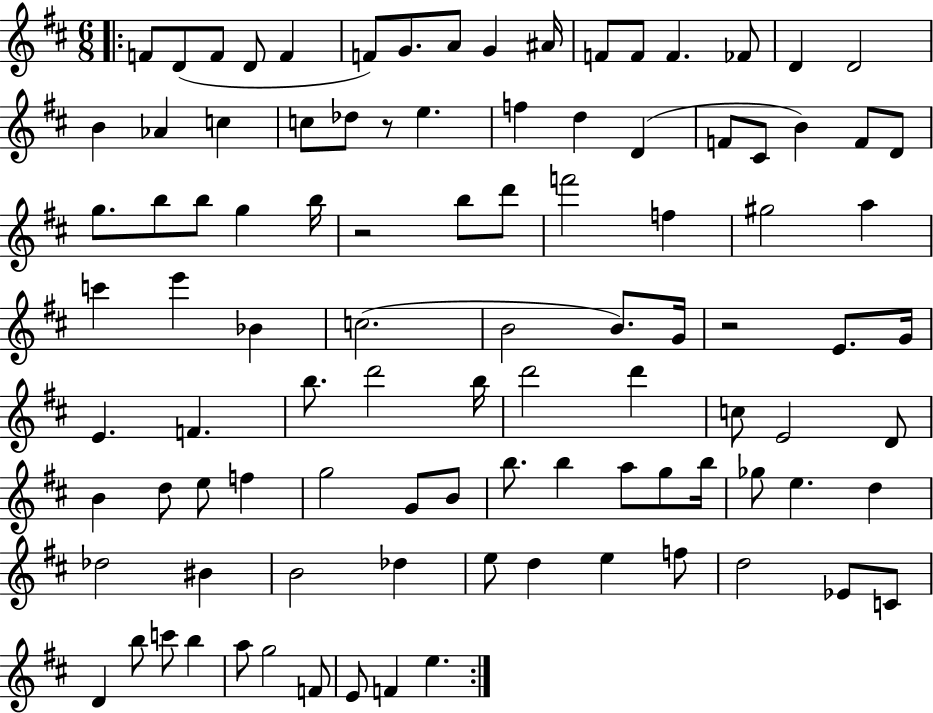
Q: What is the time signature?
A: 6/8